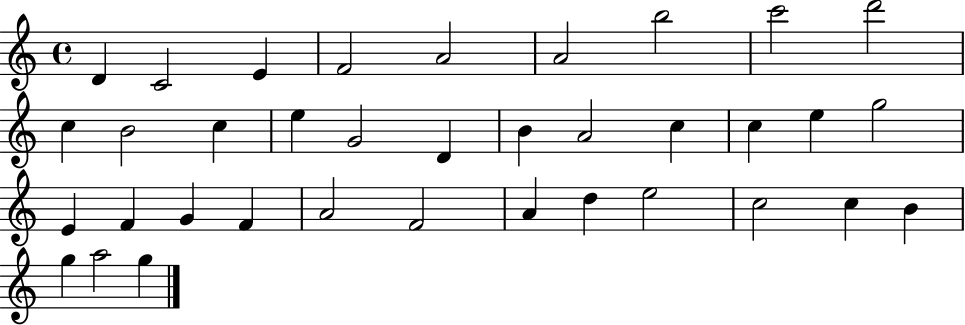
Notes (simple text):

D4/q C4/h E4/q F4/h A4/h A4/h B5/h C6/h D6/h C5/q B4/h C5/q E5/q G4/h D4/q B4/q A4/h C5/q C5/q E5/q G5/h E4/q F4/q G4/q F4/q A4/h F4/h A4/q D5/q E5/h C5/h C5/q B4/q G5/q A5/h G5/q